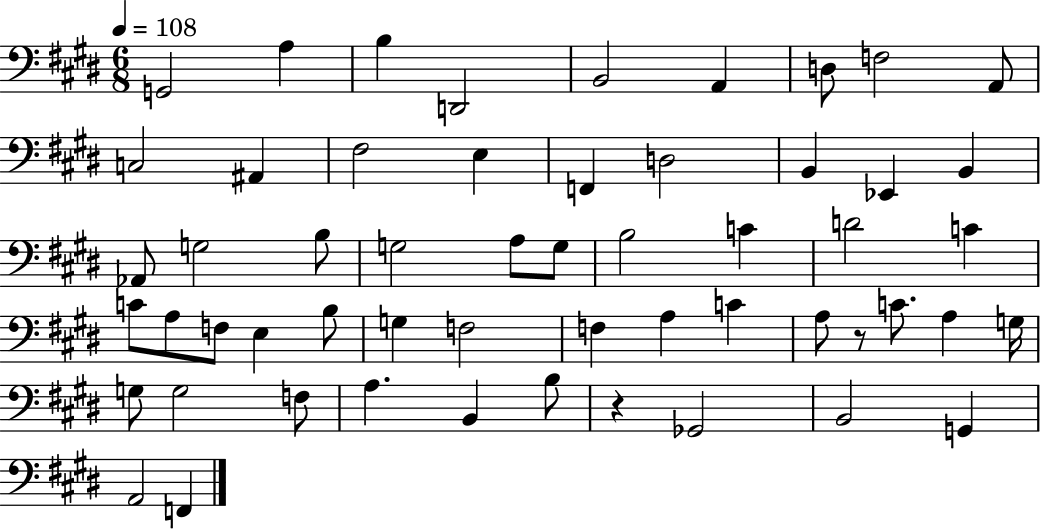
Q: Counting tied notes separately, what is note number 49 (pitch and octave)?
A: Gb2